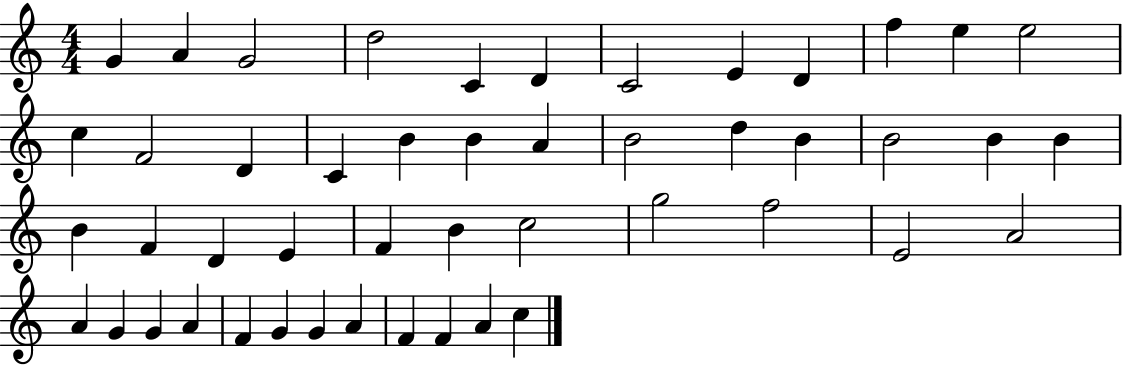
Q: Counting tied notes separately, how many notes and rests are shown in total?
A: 48